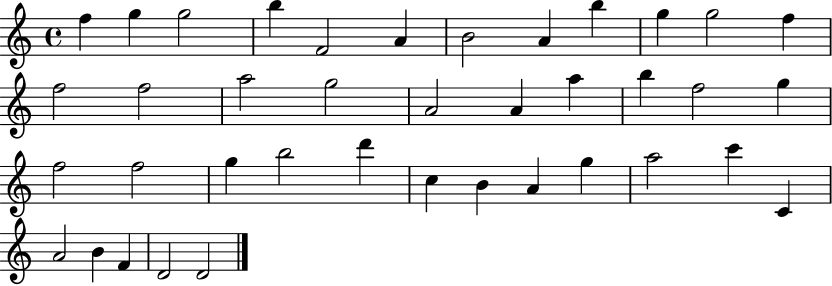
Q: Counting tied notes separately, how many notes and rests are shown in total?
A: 39